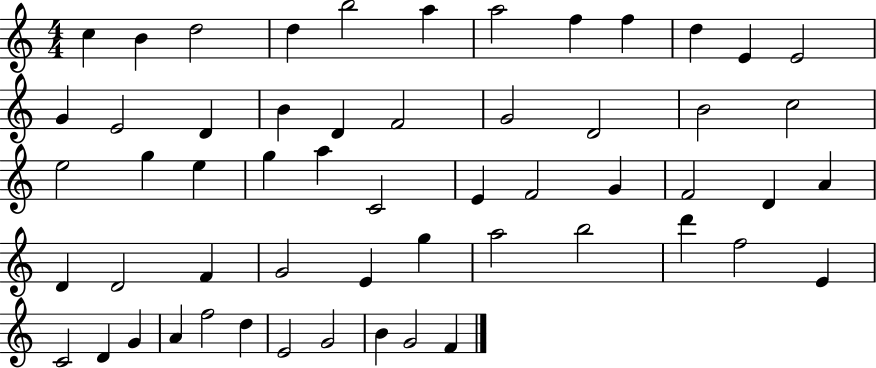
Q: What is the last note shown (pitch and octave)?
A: F4